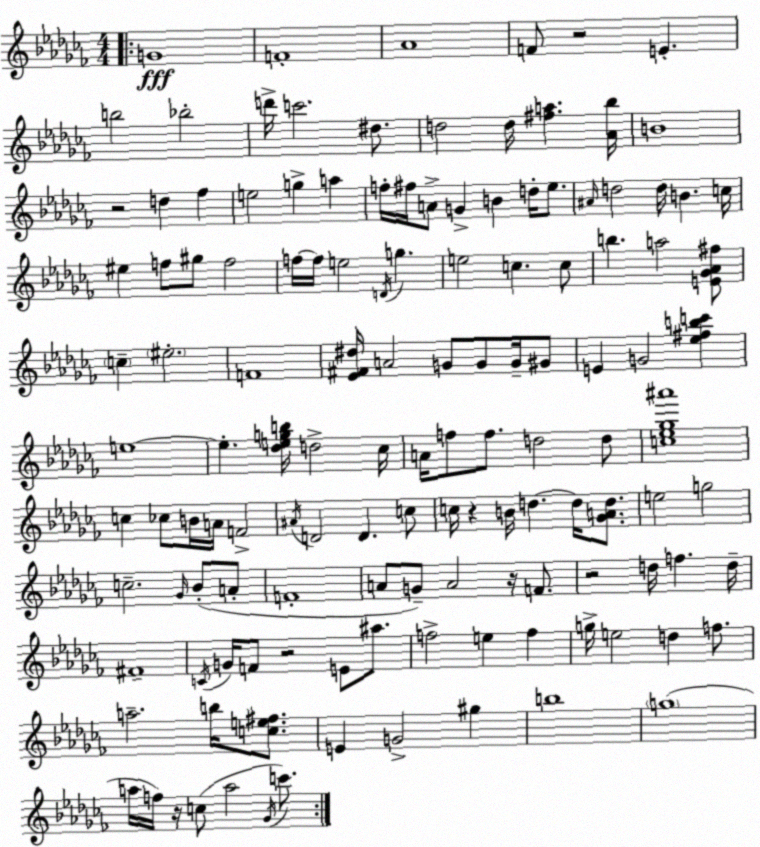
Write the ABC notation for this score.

X:1
T:
M:4/4
L:1/8
K:Abm
|: !fff!=G8 | .=F8 | A8 | =F z4 .=E3 |
=b4 ._b4 | !accent!=d'/2 =c'6 ^d3/2 | =d4 =d/2 [^f=a]3 [_Ab]/2 | =B8 |
z4 =d2 f2 | =e4 !accent!=g2 =a2 | .=f/2 ^f/2 !accent!=A !accent!=G2 =B2 .=d/2 e3/2 | {^A/2} =d4 =d/2 =B3 =c/2 |
^e2 =f ^g =f4 | =f/2- =f/2 =e4 {/=D/2} =g3 | =e4 =c3 =c | =b3 =a4 [=EG_A^f] |
!tenuto!=c2 .^e6 | =F8 | [E^F^d]/2 =A4 =G =G !tenuto!=G/2 ^G | =E2 =G4 [_e^f=b=c']2 |
=e8- | .=e3 [d=e=g=b]/2 !accent!=d4 c/2 | =A/2 =f =f3/2 =d4 =d | [=ceg^a']8 |
=c2 _c =B/2 =A/2 !accent!=F4 | {/^A/2} =D4 =D3 =c | =c/2 z2 =B/2 =d3- =d/2 [G=A=d]3/2 | =e4 =g4 |
!tenuto!=c6 {G/2} (.B .=A | .=F8 | =A !tenuto!=G) =A4 z/2 =F3/2 | z4 =d/2 =f3 !tenuto!=d/2 |
!tenuto!^F8 | {/=C/2} =G/2 =F z4 =E ^a3/2 | !accent!=f4 =e2 =f2 | !accent!=g/2 =e4 =d2 =f3/2 |
!tenuto!=a6 =b/2 [=c=e^f]3/2 | =E2 !accent!=G4 ^g2 | =b8 | (=g8 |
=a/2 =f/2) z/2 (=c =a4 {/G/2} =c'3/2) :|